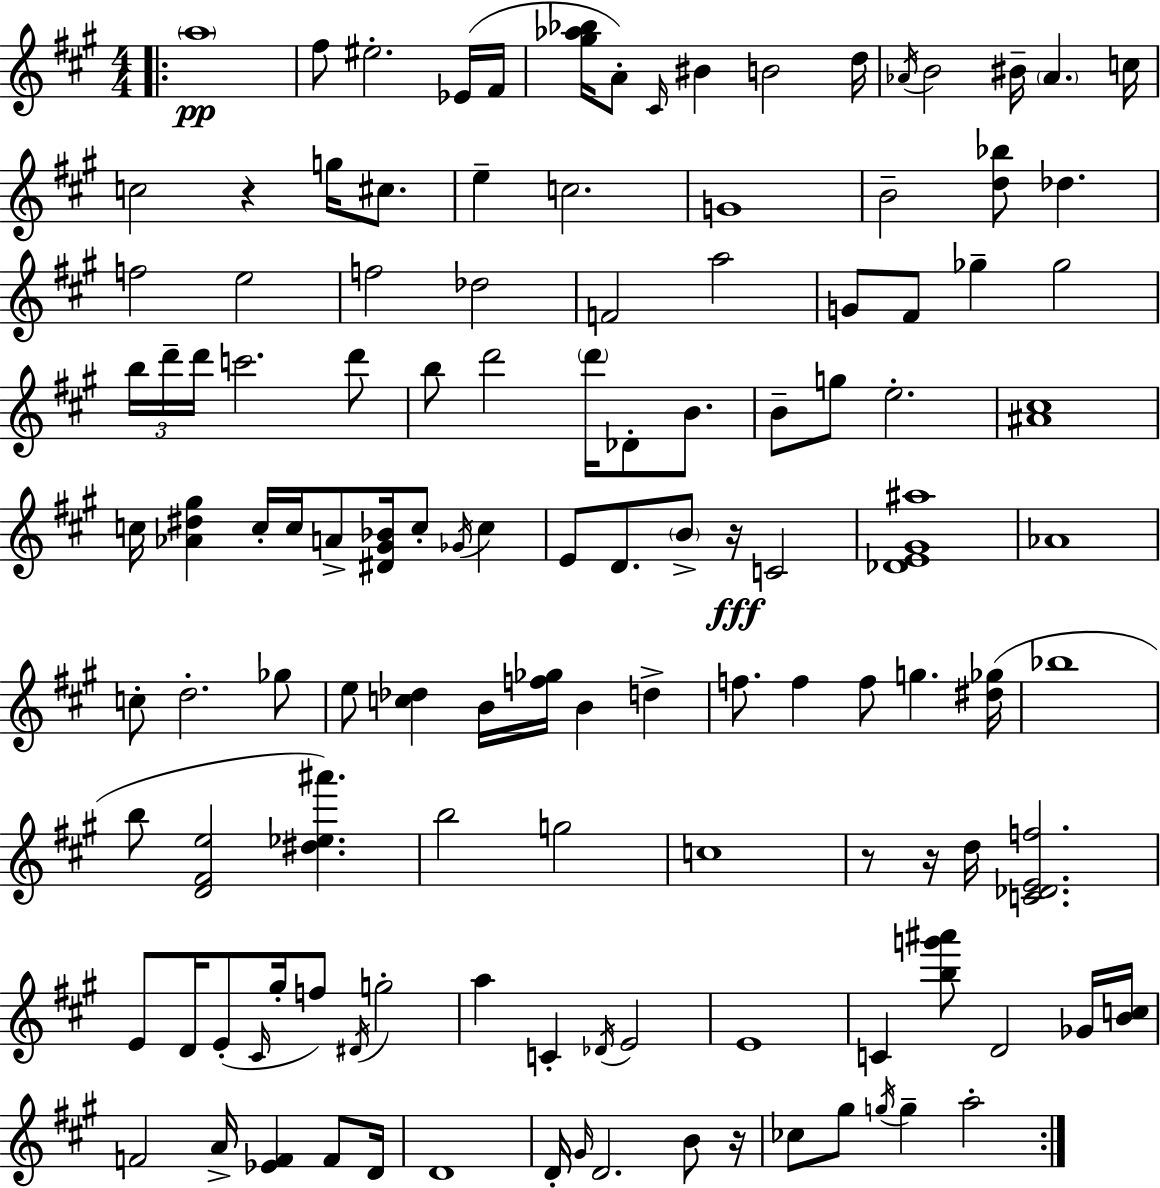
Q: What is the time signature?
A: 4/4